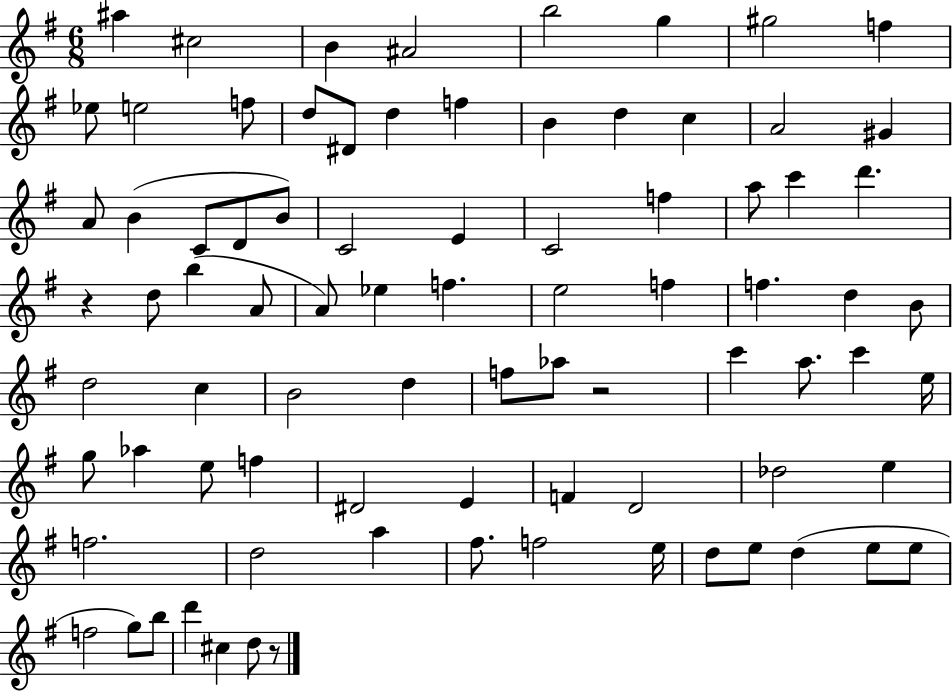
A#5/q C#5/h B4/q A#4/h B5/h G5/q G#5/h F5/q Eb5/e E5/h F5/e D5/e D#4/e D5/q F5/q B4/q D5/q C5/q A4/h G#4/q A4/e B4/q C4/e D4/e B4/e C4/h E4/q C4/h F5/q A5/e C6/q D6/q. R/q D5/e B5/q A4/e A4/e Eb5/q F5/q. E5/h F5/q F5/q. D5/q B4/e D5/h C5/q B4/h D5/q F5/e Ab5/e R/h C6/q A5/e. C6/q E5/s G5/e Ab5/q E5/e F5/q D#4/h E4/q F4/q D4/h Db5/h E5/q F5/h. D5/h A5/q F#5/e. F5/h E5/s D5/e E5/e D5/q E5/e E5/e F5/h G5/e B5/e D6/q C#5/q D5/e R/e